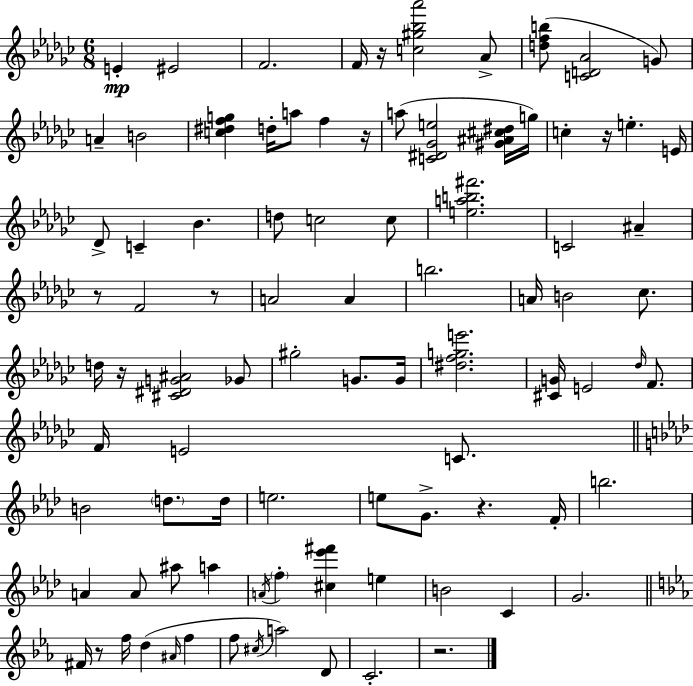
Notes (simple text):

E4/q E#4/h F4/h. F4/s R/s [C5,G#5,Bb5,Ab6]/h Ab4/e [D5,F5,B5]/e [C4,D4,Ab4]/h G4/e A4/q B4/h [C5,D#5,F5,G5]/q D5/s A5/e F5/q R/s A5/e [C4,D#4,Gb4,E5]/h [G#4,A#4,C#5,D#5]/s G5/s C5/q R/s E5/q. E4/s Db4/e C4/q Bb4/q. D5/e C5/h C5/e [E5,A5,B5,F#6]/h. C4/h A#4/q R/e F4/h R/e A4/h A4/q B5/h. A4/s B4/h Cb5/e. D5/s R/s [C#4,D#4,G4,A#4]/h Gb4/e G#5/h G4/e. G4/s [D#5,F5,G5,E6]/h. [C#4,G4]/s E4/h {Db5/s} F4/e. F4/s E4/h C4/e. B4/h D5/e. D5/s E5/h. E5/e G4/e. R/q. F4/s B5/h. A4/q A4/e A#5/e A5/q {A4/s} F5/q [C#5,Eb6,F#6]/q E5/q B4/h C4/q G4/h. F#4/s R/e F5/s D5/q {A#4/s} F5/q F5/e {C#5/s} A5/h D4/e C4/h. R/h.